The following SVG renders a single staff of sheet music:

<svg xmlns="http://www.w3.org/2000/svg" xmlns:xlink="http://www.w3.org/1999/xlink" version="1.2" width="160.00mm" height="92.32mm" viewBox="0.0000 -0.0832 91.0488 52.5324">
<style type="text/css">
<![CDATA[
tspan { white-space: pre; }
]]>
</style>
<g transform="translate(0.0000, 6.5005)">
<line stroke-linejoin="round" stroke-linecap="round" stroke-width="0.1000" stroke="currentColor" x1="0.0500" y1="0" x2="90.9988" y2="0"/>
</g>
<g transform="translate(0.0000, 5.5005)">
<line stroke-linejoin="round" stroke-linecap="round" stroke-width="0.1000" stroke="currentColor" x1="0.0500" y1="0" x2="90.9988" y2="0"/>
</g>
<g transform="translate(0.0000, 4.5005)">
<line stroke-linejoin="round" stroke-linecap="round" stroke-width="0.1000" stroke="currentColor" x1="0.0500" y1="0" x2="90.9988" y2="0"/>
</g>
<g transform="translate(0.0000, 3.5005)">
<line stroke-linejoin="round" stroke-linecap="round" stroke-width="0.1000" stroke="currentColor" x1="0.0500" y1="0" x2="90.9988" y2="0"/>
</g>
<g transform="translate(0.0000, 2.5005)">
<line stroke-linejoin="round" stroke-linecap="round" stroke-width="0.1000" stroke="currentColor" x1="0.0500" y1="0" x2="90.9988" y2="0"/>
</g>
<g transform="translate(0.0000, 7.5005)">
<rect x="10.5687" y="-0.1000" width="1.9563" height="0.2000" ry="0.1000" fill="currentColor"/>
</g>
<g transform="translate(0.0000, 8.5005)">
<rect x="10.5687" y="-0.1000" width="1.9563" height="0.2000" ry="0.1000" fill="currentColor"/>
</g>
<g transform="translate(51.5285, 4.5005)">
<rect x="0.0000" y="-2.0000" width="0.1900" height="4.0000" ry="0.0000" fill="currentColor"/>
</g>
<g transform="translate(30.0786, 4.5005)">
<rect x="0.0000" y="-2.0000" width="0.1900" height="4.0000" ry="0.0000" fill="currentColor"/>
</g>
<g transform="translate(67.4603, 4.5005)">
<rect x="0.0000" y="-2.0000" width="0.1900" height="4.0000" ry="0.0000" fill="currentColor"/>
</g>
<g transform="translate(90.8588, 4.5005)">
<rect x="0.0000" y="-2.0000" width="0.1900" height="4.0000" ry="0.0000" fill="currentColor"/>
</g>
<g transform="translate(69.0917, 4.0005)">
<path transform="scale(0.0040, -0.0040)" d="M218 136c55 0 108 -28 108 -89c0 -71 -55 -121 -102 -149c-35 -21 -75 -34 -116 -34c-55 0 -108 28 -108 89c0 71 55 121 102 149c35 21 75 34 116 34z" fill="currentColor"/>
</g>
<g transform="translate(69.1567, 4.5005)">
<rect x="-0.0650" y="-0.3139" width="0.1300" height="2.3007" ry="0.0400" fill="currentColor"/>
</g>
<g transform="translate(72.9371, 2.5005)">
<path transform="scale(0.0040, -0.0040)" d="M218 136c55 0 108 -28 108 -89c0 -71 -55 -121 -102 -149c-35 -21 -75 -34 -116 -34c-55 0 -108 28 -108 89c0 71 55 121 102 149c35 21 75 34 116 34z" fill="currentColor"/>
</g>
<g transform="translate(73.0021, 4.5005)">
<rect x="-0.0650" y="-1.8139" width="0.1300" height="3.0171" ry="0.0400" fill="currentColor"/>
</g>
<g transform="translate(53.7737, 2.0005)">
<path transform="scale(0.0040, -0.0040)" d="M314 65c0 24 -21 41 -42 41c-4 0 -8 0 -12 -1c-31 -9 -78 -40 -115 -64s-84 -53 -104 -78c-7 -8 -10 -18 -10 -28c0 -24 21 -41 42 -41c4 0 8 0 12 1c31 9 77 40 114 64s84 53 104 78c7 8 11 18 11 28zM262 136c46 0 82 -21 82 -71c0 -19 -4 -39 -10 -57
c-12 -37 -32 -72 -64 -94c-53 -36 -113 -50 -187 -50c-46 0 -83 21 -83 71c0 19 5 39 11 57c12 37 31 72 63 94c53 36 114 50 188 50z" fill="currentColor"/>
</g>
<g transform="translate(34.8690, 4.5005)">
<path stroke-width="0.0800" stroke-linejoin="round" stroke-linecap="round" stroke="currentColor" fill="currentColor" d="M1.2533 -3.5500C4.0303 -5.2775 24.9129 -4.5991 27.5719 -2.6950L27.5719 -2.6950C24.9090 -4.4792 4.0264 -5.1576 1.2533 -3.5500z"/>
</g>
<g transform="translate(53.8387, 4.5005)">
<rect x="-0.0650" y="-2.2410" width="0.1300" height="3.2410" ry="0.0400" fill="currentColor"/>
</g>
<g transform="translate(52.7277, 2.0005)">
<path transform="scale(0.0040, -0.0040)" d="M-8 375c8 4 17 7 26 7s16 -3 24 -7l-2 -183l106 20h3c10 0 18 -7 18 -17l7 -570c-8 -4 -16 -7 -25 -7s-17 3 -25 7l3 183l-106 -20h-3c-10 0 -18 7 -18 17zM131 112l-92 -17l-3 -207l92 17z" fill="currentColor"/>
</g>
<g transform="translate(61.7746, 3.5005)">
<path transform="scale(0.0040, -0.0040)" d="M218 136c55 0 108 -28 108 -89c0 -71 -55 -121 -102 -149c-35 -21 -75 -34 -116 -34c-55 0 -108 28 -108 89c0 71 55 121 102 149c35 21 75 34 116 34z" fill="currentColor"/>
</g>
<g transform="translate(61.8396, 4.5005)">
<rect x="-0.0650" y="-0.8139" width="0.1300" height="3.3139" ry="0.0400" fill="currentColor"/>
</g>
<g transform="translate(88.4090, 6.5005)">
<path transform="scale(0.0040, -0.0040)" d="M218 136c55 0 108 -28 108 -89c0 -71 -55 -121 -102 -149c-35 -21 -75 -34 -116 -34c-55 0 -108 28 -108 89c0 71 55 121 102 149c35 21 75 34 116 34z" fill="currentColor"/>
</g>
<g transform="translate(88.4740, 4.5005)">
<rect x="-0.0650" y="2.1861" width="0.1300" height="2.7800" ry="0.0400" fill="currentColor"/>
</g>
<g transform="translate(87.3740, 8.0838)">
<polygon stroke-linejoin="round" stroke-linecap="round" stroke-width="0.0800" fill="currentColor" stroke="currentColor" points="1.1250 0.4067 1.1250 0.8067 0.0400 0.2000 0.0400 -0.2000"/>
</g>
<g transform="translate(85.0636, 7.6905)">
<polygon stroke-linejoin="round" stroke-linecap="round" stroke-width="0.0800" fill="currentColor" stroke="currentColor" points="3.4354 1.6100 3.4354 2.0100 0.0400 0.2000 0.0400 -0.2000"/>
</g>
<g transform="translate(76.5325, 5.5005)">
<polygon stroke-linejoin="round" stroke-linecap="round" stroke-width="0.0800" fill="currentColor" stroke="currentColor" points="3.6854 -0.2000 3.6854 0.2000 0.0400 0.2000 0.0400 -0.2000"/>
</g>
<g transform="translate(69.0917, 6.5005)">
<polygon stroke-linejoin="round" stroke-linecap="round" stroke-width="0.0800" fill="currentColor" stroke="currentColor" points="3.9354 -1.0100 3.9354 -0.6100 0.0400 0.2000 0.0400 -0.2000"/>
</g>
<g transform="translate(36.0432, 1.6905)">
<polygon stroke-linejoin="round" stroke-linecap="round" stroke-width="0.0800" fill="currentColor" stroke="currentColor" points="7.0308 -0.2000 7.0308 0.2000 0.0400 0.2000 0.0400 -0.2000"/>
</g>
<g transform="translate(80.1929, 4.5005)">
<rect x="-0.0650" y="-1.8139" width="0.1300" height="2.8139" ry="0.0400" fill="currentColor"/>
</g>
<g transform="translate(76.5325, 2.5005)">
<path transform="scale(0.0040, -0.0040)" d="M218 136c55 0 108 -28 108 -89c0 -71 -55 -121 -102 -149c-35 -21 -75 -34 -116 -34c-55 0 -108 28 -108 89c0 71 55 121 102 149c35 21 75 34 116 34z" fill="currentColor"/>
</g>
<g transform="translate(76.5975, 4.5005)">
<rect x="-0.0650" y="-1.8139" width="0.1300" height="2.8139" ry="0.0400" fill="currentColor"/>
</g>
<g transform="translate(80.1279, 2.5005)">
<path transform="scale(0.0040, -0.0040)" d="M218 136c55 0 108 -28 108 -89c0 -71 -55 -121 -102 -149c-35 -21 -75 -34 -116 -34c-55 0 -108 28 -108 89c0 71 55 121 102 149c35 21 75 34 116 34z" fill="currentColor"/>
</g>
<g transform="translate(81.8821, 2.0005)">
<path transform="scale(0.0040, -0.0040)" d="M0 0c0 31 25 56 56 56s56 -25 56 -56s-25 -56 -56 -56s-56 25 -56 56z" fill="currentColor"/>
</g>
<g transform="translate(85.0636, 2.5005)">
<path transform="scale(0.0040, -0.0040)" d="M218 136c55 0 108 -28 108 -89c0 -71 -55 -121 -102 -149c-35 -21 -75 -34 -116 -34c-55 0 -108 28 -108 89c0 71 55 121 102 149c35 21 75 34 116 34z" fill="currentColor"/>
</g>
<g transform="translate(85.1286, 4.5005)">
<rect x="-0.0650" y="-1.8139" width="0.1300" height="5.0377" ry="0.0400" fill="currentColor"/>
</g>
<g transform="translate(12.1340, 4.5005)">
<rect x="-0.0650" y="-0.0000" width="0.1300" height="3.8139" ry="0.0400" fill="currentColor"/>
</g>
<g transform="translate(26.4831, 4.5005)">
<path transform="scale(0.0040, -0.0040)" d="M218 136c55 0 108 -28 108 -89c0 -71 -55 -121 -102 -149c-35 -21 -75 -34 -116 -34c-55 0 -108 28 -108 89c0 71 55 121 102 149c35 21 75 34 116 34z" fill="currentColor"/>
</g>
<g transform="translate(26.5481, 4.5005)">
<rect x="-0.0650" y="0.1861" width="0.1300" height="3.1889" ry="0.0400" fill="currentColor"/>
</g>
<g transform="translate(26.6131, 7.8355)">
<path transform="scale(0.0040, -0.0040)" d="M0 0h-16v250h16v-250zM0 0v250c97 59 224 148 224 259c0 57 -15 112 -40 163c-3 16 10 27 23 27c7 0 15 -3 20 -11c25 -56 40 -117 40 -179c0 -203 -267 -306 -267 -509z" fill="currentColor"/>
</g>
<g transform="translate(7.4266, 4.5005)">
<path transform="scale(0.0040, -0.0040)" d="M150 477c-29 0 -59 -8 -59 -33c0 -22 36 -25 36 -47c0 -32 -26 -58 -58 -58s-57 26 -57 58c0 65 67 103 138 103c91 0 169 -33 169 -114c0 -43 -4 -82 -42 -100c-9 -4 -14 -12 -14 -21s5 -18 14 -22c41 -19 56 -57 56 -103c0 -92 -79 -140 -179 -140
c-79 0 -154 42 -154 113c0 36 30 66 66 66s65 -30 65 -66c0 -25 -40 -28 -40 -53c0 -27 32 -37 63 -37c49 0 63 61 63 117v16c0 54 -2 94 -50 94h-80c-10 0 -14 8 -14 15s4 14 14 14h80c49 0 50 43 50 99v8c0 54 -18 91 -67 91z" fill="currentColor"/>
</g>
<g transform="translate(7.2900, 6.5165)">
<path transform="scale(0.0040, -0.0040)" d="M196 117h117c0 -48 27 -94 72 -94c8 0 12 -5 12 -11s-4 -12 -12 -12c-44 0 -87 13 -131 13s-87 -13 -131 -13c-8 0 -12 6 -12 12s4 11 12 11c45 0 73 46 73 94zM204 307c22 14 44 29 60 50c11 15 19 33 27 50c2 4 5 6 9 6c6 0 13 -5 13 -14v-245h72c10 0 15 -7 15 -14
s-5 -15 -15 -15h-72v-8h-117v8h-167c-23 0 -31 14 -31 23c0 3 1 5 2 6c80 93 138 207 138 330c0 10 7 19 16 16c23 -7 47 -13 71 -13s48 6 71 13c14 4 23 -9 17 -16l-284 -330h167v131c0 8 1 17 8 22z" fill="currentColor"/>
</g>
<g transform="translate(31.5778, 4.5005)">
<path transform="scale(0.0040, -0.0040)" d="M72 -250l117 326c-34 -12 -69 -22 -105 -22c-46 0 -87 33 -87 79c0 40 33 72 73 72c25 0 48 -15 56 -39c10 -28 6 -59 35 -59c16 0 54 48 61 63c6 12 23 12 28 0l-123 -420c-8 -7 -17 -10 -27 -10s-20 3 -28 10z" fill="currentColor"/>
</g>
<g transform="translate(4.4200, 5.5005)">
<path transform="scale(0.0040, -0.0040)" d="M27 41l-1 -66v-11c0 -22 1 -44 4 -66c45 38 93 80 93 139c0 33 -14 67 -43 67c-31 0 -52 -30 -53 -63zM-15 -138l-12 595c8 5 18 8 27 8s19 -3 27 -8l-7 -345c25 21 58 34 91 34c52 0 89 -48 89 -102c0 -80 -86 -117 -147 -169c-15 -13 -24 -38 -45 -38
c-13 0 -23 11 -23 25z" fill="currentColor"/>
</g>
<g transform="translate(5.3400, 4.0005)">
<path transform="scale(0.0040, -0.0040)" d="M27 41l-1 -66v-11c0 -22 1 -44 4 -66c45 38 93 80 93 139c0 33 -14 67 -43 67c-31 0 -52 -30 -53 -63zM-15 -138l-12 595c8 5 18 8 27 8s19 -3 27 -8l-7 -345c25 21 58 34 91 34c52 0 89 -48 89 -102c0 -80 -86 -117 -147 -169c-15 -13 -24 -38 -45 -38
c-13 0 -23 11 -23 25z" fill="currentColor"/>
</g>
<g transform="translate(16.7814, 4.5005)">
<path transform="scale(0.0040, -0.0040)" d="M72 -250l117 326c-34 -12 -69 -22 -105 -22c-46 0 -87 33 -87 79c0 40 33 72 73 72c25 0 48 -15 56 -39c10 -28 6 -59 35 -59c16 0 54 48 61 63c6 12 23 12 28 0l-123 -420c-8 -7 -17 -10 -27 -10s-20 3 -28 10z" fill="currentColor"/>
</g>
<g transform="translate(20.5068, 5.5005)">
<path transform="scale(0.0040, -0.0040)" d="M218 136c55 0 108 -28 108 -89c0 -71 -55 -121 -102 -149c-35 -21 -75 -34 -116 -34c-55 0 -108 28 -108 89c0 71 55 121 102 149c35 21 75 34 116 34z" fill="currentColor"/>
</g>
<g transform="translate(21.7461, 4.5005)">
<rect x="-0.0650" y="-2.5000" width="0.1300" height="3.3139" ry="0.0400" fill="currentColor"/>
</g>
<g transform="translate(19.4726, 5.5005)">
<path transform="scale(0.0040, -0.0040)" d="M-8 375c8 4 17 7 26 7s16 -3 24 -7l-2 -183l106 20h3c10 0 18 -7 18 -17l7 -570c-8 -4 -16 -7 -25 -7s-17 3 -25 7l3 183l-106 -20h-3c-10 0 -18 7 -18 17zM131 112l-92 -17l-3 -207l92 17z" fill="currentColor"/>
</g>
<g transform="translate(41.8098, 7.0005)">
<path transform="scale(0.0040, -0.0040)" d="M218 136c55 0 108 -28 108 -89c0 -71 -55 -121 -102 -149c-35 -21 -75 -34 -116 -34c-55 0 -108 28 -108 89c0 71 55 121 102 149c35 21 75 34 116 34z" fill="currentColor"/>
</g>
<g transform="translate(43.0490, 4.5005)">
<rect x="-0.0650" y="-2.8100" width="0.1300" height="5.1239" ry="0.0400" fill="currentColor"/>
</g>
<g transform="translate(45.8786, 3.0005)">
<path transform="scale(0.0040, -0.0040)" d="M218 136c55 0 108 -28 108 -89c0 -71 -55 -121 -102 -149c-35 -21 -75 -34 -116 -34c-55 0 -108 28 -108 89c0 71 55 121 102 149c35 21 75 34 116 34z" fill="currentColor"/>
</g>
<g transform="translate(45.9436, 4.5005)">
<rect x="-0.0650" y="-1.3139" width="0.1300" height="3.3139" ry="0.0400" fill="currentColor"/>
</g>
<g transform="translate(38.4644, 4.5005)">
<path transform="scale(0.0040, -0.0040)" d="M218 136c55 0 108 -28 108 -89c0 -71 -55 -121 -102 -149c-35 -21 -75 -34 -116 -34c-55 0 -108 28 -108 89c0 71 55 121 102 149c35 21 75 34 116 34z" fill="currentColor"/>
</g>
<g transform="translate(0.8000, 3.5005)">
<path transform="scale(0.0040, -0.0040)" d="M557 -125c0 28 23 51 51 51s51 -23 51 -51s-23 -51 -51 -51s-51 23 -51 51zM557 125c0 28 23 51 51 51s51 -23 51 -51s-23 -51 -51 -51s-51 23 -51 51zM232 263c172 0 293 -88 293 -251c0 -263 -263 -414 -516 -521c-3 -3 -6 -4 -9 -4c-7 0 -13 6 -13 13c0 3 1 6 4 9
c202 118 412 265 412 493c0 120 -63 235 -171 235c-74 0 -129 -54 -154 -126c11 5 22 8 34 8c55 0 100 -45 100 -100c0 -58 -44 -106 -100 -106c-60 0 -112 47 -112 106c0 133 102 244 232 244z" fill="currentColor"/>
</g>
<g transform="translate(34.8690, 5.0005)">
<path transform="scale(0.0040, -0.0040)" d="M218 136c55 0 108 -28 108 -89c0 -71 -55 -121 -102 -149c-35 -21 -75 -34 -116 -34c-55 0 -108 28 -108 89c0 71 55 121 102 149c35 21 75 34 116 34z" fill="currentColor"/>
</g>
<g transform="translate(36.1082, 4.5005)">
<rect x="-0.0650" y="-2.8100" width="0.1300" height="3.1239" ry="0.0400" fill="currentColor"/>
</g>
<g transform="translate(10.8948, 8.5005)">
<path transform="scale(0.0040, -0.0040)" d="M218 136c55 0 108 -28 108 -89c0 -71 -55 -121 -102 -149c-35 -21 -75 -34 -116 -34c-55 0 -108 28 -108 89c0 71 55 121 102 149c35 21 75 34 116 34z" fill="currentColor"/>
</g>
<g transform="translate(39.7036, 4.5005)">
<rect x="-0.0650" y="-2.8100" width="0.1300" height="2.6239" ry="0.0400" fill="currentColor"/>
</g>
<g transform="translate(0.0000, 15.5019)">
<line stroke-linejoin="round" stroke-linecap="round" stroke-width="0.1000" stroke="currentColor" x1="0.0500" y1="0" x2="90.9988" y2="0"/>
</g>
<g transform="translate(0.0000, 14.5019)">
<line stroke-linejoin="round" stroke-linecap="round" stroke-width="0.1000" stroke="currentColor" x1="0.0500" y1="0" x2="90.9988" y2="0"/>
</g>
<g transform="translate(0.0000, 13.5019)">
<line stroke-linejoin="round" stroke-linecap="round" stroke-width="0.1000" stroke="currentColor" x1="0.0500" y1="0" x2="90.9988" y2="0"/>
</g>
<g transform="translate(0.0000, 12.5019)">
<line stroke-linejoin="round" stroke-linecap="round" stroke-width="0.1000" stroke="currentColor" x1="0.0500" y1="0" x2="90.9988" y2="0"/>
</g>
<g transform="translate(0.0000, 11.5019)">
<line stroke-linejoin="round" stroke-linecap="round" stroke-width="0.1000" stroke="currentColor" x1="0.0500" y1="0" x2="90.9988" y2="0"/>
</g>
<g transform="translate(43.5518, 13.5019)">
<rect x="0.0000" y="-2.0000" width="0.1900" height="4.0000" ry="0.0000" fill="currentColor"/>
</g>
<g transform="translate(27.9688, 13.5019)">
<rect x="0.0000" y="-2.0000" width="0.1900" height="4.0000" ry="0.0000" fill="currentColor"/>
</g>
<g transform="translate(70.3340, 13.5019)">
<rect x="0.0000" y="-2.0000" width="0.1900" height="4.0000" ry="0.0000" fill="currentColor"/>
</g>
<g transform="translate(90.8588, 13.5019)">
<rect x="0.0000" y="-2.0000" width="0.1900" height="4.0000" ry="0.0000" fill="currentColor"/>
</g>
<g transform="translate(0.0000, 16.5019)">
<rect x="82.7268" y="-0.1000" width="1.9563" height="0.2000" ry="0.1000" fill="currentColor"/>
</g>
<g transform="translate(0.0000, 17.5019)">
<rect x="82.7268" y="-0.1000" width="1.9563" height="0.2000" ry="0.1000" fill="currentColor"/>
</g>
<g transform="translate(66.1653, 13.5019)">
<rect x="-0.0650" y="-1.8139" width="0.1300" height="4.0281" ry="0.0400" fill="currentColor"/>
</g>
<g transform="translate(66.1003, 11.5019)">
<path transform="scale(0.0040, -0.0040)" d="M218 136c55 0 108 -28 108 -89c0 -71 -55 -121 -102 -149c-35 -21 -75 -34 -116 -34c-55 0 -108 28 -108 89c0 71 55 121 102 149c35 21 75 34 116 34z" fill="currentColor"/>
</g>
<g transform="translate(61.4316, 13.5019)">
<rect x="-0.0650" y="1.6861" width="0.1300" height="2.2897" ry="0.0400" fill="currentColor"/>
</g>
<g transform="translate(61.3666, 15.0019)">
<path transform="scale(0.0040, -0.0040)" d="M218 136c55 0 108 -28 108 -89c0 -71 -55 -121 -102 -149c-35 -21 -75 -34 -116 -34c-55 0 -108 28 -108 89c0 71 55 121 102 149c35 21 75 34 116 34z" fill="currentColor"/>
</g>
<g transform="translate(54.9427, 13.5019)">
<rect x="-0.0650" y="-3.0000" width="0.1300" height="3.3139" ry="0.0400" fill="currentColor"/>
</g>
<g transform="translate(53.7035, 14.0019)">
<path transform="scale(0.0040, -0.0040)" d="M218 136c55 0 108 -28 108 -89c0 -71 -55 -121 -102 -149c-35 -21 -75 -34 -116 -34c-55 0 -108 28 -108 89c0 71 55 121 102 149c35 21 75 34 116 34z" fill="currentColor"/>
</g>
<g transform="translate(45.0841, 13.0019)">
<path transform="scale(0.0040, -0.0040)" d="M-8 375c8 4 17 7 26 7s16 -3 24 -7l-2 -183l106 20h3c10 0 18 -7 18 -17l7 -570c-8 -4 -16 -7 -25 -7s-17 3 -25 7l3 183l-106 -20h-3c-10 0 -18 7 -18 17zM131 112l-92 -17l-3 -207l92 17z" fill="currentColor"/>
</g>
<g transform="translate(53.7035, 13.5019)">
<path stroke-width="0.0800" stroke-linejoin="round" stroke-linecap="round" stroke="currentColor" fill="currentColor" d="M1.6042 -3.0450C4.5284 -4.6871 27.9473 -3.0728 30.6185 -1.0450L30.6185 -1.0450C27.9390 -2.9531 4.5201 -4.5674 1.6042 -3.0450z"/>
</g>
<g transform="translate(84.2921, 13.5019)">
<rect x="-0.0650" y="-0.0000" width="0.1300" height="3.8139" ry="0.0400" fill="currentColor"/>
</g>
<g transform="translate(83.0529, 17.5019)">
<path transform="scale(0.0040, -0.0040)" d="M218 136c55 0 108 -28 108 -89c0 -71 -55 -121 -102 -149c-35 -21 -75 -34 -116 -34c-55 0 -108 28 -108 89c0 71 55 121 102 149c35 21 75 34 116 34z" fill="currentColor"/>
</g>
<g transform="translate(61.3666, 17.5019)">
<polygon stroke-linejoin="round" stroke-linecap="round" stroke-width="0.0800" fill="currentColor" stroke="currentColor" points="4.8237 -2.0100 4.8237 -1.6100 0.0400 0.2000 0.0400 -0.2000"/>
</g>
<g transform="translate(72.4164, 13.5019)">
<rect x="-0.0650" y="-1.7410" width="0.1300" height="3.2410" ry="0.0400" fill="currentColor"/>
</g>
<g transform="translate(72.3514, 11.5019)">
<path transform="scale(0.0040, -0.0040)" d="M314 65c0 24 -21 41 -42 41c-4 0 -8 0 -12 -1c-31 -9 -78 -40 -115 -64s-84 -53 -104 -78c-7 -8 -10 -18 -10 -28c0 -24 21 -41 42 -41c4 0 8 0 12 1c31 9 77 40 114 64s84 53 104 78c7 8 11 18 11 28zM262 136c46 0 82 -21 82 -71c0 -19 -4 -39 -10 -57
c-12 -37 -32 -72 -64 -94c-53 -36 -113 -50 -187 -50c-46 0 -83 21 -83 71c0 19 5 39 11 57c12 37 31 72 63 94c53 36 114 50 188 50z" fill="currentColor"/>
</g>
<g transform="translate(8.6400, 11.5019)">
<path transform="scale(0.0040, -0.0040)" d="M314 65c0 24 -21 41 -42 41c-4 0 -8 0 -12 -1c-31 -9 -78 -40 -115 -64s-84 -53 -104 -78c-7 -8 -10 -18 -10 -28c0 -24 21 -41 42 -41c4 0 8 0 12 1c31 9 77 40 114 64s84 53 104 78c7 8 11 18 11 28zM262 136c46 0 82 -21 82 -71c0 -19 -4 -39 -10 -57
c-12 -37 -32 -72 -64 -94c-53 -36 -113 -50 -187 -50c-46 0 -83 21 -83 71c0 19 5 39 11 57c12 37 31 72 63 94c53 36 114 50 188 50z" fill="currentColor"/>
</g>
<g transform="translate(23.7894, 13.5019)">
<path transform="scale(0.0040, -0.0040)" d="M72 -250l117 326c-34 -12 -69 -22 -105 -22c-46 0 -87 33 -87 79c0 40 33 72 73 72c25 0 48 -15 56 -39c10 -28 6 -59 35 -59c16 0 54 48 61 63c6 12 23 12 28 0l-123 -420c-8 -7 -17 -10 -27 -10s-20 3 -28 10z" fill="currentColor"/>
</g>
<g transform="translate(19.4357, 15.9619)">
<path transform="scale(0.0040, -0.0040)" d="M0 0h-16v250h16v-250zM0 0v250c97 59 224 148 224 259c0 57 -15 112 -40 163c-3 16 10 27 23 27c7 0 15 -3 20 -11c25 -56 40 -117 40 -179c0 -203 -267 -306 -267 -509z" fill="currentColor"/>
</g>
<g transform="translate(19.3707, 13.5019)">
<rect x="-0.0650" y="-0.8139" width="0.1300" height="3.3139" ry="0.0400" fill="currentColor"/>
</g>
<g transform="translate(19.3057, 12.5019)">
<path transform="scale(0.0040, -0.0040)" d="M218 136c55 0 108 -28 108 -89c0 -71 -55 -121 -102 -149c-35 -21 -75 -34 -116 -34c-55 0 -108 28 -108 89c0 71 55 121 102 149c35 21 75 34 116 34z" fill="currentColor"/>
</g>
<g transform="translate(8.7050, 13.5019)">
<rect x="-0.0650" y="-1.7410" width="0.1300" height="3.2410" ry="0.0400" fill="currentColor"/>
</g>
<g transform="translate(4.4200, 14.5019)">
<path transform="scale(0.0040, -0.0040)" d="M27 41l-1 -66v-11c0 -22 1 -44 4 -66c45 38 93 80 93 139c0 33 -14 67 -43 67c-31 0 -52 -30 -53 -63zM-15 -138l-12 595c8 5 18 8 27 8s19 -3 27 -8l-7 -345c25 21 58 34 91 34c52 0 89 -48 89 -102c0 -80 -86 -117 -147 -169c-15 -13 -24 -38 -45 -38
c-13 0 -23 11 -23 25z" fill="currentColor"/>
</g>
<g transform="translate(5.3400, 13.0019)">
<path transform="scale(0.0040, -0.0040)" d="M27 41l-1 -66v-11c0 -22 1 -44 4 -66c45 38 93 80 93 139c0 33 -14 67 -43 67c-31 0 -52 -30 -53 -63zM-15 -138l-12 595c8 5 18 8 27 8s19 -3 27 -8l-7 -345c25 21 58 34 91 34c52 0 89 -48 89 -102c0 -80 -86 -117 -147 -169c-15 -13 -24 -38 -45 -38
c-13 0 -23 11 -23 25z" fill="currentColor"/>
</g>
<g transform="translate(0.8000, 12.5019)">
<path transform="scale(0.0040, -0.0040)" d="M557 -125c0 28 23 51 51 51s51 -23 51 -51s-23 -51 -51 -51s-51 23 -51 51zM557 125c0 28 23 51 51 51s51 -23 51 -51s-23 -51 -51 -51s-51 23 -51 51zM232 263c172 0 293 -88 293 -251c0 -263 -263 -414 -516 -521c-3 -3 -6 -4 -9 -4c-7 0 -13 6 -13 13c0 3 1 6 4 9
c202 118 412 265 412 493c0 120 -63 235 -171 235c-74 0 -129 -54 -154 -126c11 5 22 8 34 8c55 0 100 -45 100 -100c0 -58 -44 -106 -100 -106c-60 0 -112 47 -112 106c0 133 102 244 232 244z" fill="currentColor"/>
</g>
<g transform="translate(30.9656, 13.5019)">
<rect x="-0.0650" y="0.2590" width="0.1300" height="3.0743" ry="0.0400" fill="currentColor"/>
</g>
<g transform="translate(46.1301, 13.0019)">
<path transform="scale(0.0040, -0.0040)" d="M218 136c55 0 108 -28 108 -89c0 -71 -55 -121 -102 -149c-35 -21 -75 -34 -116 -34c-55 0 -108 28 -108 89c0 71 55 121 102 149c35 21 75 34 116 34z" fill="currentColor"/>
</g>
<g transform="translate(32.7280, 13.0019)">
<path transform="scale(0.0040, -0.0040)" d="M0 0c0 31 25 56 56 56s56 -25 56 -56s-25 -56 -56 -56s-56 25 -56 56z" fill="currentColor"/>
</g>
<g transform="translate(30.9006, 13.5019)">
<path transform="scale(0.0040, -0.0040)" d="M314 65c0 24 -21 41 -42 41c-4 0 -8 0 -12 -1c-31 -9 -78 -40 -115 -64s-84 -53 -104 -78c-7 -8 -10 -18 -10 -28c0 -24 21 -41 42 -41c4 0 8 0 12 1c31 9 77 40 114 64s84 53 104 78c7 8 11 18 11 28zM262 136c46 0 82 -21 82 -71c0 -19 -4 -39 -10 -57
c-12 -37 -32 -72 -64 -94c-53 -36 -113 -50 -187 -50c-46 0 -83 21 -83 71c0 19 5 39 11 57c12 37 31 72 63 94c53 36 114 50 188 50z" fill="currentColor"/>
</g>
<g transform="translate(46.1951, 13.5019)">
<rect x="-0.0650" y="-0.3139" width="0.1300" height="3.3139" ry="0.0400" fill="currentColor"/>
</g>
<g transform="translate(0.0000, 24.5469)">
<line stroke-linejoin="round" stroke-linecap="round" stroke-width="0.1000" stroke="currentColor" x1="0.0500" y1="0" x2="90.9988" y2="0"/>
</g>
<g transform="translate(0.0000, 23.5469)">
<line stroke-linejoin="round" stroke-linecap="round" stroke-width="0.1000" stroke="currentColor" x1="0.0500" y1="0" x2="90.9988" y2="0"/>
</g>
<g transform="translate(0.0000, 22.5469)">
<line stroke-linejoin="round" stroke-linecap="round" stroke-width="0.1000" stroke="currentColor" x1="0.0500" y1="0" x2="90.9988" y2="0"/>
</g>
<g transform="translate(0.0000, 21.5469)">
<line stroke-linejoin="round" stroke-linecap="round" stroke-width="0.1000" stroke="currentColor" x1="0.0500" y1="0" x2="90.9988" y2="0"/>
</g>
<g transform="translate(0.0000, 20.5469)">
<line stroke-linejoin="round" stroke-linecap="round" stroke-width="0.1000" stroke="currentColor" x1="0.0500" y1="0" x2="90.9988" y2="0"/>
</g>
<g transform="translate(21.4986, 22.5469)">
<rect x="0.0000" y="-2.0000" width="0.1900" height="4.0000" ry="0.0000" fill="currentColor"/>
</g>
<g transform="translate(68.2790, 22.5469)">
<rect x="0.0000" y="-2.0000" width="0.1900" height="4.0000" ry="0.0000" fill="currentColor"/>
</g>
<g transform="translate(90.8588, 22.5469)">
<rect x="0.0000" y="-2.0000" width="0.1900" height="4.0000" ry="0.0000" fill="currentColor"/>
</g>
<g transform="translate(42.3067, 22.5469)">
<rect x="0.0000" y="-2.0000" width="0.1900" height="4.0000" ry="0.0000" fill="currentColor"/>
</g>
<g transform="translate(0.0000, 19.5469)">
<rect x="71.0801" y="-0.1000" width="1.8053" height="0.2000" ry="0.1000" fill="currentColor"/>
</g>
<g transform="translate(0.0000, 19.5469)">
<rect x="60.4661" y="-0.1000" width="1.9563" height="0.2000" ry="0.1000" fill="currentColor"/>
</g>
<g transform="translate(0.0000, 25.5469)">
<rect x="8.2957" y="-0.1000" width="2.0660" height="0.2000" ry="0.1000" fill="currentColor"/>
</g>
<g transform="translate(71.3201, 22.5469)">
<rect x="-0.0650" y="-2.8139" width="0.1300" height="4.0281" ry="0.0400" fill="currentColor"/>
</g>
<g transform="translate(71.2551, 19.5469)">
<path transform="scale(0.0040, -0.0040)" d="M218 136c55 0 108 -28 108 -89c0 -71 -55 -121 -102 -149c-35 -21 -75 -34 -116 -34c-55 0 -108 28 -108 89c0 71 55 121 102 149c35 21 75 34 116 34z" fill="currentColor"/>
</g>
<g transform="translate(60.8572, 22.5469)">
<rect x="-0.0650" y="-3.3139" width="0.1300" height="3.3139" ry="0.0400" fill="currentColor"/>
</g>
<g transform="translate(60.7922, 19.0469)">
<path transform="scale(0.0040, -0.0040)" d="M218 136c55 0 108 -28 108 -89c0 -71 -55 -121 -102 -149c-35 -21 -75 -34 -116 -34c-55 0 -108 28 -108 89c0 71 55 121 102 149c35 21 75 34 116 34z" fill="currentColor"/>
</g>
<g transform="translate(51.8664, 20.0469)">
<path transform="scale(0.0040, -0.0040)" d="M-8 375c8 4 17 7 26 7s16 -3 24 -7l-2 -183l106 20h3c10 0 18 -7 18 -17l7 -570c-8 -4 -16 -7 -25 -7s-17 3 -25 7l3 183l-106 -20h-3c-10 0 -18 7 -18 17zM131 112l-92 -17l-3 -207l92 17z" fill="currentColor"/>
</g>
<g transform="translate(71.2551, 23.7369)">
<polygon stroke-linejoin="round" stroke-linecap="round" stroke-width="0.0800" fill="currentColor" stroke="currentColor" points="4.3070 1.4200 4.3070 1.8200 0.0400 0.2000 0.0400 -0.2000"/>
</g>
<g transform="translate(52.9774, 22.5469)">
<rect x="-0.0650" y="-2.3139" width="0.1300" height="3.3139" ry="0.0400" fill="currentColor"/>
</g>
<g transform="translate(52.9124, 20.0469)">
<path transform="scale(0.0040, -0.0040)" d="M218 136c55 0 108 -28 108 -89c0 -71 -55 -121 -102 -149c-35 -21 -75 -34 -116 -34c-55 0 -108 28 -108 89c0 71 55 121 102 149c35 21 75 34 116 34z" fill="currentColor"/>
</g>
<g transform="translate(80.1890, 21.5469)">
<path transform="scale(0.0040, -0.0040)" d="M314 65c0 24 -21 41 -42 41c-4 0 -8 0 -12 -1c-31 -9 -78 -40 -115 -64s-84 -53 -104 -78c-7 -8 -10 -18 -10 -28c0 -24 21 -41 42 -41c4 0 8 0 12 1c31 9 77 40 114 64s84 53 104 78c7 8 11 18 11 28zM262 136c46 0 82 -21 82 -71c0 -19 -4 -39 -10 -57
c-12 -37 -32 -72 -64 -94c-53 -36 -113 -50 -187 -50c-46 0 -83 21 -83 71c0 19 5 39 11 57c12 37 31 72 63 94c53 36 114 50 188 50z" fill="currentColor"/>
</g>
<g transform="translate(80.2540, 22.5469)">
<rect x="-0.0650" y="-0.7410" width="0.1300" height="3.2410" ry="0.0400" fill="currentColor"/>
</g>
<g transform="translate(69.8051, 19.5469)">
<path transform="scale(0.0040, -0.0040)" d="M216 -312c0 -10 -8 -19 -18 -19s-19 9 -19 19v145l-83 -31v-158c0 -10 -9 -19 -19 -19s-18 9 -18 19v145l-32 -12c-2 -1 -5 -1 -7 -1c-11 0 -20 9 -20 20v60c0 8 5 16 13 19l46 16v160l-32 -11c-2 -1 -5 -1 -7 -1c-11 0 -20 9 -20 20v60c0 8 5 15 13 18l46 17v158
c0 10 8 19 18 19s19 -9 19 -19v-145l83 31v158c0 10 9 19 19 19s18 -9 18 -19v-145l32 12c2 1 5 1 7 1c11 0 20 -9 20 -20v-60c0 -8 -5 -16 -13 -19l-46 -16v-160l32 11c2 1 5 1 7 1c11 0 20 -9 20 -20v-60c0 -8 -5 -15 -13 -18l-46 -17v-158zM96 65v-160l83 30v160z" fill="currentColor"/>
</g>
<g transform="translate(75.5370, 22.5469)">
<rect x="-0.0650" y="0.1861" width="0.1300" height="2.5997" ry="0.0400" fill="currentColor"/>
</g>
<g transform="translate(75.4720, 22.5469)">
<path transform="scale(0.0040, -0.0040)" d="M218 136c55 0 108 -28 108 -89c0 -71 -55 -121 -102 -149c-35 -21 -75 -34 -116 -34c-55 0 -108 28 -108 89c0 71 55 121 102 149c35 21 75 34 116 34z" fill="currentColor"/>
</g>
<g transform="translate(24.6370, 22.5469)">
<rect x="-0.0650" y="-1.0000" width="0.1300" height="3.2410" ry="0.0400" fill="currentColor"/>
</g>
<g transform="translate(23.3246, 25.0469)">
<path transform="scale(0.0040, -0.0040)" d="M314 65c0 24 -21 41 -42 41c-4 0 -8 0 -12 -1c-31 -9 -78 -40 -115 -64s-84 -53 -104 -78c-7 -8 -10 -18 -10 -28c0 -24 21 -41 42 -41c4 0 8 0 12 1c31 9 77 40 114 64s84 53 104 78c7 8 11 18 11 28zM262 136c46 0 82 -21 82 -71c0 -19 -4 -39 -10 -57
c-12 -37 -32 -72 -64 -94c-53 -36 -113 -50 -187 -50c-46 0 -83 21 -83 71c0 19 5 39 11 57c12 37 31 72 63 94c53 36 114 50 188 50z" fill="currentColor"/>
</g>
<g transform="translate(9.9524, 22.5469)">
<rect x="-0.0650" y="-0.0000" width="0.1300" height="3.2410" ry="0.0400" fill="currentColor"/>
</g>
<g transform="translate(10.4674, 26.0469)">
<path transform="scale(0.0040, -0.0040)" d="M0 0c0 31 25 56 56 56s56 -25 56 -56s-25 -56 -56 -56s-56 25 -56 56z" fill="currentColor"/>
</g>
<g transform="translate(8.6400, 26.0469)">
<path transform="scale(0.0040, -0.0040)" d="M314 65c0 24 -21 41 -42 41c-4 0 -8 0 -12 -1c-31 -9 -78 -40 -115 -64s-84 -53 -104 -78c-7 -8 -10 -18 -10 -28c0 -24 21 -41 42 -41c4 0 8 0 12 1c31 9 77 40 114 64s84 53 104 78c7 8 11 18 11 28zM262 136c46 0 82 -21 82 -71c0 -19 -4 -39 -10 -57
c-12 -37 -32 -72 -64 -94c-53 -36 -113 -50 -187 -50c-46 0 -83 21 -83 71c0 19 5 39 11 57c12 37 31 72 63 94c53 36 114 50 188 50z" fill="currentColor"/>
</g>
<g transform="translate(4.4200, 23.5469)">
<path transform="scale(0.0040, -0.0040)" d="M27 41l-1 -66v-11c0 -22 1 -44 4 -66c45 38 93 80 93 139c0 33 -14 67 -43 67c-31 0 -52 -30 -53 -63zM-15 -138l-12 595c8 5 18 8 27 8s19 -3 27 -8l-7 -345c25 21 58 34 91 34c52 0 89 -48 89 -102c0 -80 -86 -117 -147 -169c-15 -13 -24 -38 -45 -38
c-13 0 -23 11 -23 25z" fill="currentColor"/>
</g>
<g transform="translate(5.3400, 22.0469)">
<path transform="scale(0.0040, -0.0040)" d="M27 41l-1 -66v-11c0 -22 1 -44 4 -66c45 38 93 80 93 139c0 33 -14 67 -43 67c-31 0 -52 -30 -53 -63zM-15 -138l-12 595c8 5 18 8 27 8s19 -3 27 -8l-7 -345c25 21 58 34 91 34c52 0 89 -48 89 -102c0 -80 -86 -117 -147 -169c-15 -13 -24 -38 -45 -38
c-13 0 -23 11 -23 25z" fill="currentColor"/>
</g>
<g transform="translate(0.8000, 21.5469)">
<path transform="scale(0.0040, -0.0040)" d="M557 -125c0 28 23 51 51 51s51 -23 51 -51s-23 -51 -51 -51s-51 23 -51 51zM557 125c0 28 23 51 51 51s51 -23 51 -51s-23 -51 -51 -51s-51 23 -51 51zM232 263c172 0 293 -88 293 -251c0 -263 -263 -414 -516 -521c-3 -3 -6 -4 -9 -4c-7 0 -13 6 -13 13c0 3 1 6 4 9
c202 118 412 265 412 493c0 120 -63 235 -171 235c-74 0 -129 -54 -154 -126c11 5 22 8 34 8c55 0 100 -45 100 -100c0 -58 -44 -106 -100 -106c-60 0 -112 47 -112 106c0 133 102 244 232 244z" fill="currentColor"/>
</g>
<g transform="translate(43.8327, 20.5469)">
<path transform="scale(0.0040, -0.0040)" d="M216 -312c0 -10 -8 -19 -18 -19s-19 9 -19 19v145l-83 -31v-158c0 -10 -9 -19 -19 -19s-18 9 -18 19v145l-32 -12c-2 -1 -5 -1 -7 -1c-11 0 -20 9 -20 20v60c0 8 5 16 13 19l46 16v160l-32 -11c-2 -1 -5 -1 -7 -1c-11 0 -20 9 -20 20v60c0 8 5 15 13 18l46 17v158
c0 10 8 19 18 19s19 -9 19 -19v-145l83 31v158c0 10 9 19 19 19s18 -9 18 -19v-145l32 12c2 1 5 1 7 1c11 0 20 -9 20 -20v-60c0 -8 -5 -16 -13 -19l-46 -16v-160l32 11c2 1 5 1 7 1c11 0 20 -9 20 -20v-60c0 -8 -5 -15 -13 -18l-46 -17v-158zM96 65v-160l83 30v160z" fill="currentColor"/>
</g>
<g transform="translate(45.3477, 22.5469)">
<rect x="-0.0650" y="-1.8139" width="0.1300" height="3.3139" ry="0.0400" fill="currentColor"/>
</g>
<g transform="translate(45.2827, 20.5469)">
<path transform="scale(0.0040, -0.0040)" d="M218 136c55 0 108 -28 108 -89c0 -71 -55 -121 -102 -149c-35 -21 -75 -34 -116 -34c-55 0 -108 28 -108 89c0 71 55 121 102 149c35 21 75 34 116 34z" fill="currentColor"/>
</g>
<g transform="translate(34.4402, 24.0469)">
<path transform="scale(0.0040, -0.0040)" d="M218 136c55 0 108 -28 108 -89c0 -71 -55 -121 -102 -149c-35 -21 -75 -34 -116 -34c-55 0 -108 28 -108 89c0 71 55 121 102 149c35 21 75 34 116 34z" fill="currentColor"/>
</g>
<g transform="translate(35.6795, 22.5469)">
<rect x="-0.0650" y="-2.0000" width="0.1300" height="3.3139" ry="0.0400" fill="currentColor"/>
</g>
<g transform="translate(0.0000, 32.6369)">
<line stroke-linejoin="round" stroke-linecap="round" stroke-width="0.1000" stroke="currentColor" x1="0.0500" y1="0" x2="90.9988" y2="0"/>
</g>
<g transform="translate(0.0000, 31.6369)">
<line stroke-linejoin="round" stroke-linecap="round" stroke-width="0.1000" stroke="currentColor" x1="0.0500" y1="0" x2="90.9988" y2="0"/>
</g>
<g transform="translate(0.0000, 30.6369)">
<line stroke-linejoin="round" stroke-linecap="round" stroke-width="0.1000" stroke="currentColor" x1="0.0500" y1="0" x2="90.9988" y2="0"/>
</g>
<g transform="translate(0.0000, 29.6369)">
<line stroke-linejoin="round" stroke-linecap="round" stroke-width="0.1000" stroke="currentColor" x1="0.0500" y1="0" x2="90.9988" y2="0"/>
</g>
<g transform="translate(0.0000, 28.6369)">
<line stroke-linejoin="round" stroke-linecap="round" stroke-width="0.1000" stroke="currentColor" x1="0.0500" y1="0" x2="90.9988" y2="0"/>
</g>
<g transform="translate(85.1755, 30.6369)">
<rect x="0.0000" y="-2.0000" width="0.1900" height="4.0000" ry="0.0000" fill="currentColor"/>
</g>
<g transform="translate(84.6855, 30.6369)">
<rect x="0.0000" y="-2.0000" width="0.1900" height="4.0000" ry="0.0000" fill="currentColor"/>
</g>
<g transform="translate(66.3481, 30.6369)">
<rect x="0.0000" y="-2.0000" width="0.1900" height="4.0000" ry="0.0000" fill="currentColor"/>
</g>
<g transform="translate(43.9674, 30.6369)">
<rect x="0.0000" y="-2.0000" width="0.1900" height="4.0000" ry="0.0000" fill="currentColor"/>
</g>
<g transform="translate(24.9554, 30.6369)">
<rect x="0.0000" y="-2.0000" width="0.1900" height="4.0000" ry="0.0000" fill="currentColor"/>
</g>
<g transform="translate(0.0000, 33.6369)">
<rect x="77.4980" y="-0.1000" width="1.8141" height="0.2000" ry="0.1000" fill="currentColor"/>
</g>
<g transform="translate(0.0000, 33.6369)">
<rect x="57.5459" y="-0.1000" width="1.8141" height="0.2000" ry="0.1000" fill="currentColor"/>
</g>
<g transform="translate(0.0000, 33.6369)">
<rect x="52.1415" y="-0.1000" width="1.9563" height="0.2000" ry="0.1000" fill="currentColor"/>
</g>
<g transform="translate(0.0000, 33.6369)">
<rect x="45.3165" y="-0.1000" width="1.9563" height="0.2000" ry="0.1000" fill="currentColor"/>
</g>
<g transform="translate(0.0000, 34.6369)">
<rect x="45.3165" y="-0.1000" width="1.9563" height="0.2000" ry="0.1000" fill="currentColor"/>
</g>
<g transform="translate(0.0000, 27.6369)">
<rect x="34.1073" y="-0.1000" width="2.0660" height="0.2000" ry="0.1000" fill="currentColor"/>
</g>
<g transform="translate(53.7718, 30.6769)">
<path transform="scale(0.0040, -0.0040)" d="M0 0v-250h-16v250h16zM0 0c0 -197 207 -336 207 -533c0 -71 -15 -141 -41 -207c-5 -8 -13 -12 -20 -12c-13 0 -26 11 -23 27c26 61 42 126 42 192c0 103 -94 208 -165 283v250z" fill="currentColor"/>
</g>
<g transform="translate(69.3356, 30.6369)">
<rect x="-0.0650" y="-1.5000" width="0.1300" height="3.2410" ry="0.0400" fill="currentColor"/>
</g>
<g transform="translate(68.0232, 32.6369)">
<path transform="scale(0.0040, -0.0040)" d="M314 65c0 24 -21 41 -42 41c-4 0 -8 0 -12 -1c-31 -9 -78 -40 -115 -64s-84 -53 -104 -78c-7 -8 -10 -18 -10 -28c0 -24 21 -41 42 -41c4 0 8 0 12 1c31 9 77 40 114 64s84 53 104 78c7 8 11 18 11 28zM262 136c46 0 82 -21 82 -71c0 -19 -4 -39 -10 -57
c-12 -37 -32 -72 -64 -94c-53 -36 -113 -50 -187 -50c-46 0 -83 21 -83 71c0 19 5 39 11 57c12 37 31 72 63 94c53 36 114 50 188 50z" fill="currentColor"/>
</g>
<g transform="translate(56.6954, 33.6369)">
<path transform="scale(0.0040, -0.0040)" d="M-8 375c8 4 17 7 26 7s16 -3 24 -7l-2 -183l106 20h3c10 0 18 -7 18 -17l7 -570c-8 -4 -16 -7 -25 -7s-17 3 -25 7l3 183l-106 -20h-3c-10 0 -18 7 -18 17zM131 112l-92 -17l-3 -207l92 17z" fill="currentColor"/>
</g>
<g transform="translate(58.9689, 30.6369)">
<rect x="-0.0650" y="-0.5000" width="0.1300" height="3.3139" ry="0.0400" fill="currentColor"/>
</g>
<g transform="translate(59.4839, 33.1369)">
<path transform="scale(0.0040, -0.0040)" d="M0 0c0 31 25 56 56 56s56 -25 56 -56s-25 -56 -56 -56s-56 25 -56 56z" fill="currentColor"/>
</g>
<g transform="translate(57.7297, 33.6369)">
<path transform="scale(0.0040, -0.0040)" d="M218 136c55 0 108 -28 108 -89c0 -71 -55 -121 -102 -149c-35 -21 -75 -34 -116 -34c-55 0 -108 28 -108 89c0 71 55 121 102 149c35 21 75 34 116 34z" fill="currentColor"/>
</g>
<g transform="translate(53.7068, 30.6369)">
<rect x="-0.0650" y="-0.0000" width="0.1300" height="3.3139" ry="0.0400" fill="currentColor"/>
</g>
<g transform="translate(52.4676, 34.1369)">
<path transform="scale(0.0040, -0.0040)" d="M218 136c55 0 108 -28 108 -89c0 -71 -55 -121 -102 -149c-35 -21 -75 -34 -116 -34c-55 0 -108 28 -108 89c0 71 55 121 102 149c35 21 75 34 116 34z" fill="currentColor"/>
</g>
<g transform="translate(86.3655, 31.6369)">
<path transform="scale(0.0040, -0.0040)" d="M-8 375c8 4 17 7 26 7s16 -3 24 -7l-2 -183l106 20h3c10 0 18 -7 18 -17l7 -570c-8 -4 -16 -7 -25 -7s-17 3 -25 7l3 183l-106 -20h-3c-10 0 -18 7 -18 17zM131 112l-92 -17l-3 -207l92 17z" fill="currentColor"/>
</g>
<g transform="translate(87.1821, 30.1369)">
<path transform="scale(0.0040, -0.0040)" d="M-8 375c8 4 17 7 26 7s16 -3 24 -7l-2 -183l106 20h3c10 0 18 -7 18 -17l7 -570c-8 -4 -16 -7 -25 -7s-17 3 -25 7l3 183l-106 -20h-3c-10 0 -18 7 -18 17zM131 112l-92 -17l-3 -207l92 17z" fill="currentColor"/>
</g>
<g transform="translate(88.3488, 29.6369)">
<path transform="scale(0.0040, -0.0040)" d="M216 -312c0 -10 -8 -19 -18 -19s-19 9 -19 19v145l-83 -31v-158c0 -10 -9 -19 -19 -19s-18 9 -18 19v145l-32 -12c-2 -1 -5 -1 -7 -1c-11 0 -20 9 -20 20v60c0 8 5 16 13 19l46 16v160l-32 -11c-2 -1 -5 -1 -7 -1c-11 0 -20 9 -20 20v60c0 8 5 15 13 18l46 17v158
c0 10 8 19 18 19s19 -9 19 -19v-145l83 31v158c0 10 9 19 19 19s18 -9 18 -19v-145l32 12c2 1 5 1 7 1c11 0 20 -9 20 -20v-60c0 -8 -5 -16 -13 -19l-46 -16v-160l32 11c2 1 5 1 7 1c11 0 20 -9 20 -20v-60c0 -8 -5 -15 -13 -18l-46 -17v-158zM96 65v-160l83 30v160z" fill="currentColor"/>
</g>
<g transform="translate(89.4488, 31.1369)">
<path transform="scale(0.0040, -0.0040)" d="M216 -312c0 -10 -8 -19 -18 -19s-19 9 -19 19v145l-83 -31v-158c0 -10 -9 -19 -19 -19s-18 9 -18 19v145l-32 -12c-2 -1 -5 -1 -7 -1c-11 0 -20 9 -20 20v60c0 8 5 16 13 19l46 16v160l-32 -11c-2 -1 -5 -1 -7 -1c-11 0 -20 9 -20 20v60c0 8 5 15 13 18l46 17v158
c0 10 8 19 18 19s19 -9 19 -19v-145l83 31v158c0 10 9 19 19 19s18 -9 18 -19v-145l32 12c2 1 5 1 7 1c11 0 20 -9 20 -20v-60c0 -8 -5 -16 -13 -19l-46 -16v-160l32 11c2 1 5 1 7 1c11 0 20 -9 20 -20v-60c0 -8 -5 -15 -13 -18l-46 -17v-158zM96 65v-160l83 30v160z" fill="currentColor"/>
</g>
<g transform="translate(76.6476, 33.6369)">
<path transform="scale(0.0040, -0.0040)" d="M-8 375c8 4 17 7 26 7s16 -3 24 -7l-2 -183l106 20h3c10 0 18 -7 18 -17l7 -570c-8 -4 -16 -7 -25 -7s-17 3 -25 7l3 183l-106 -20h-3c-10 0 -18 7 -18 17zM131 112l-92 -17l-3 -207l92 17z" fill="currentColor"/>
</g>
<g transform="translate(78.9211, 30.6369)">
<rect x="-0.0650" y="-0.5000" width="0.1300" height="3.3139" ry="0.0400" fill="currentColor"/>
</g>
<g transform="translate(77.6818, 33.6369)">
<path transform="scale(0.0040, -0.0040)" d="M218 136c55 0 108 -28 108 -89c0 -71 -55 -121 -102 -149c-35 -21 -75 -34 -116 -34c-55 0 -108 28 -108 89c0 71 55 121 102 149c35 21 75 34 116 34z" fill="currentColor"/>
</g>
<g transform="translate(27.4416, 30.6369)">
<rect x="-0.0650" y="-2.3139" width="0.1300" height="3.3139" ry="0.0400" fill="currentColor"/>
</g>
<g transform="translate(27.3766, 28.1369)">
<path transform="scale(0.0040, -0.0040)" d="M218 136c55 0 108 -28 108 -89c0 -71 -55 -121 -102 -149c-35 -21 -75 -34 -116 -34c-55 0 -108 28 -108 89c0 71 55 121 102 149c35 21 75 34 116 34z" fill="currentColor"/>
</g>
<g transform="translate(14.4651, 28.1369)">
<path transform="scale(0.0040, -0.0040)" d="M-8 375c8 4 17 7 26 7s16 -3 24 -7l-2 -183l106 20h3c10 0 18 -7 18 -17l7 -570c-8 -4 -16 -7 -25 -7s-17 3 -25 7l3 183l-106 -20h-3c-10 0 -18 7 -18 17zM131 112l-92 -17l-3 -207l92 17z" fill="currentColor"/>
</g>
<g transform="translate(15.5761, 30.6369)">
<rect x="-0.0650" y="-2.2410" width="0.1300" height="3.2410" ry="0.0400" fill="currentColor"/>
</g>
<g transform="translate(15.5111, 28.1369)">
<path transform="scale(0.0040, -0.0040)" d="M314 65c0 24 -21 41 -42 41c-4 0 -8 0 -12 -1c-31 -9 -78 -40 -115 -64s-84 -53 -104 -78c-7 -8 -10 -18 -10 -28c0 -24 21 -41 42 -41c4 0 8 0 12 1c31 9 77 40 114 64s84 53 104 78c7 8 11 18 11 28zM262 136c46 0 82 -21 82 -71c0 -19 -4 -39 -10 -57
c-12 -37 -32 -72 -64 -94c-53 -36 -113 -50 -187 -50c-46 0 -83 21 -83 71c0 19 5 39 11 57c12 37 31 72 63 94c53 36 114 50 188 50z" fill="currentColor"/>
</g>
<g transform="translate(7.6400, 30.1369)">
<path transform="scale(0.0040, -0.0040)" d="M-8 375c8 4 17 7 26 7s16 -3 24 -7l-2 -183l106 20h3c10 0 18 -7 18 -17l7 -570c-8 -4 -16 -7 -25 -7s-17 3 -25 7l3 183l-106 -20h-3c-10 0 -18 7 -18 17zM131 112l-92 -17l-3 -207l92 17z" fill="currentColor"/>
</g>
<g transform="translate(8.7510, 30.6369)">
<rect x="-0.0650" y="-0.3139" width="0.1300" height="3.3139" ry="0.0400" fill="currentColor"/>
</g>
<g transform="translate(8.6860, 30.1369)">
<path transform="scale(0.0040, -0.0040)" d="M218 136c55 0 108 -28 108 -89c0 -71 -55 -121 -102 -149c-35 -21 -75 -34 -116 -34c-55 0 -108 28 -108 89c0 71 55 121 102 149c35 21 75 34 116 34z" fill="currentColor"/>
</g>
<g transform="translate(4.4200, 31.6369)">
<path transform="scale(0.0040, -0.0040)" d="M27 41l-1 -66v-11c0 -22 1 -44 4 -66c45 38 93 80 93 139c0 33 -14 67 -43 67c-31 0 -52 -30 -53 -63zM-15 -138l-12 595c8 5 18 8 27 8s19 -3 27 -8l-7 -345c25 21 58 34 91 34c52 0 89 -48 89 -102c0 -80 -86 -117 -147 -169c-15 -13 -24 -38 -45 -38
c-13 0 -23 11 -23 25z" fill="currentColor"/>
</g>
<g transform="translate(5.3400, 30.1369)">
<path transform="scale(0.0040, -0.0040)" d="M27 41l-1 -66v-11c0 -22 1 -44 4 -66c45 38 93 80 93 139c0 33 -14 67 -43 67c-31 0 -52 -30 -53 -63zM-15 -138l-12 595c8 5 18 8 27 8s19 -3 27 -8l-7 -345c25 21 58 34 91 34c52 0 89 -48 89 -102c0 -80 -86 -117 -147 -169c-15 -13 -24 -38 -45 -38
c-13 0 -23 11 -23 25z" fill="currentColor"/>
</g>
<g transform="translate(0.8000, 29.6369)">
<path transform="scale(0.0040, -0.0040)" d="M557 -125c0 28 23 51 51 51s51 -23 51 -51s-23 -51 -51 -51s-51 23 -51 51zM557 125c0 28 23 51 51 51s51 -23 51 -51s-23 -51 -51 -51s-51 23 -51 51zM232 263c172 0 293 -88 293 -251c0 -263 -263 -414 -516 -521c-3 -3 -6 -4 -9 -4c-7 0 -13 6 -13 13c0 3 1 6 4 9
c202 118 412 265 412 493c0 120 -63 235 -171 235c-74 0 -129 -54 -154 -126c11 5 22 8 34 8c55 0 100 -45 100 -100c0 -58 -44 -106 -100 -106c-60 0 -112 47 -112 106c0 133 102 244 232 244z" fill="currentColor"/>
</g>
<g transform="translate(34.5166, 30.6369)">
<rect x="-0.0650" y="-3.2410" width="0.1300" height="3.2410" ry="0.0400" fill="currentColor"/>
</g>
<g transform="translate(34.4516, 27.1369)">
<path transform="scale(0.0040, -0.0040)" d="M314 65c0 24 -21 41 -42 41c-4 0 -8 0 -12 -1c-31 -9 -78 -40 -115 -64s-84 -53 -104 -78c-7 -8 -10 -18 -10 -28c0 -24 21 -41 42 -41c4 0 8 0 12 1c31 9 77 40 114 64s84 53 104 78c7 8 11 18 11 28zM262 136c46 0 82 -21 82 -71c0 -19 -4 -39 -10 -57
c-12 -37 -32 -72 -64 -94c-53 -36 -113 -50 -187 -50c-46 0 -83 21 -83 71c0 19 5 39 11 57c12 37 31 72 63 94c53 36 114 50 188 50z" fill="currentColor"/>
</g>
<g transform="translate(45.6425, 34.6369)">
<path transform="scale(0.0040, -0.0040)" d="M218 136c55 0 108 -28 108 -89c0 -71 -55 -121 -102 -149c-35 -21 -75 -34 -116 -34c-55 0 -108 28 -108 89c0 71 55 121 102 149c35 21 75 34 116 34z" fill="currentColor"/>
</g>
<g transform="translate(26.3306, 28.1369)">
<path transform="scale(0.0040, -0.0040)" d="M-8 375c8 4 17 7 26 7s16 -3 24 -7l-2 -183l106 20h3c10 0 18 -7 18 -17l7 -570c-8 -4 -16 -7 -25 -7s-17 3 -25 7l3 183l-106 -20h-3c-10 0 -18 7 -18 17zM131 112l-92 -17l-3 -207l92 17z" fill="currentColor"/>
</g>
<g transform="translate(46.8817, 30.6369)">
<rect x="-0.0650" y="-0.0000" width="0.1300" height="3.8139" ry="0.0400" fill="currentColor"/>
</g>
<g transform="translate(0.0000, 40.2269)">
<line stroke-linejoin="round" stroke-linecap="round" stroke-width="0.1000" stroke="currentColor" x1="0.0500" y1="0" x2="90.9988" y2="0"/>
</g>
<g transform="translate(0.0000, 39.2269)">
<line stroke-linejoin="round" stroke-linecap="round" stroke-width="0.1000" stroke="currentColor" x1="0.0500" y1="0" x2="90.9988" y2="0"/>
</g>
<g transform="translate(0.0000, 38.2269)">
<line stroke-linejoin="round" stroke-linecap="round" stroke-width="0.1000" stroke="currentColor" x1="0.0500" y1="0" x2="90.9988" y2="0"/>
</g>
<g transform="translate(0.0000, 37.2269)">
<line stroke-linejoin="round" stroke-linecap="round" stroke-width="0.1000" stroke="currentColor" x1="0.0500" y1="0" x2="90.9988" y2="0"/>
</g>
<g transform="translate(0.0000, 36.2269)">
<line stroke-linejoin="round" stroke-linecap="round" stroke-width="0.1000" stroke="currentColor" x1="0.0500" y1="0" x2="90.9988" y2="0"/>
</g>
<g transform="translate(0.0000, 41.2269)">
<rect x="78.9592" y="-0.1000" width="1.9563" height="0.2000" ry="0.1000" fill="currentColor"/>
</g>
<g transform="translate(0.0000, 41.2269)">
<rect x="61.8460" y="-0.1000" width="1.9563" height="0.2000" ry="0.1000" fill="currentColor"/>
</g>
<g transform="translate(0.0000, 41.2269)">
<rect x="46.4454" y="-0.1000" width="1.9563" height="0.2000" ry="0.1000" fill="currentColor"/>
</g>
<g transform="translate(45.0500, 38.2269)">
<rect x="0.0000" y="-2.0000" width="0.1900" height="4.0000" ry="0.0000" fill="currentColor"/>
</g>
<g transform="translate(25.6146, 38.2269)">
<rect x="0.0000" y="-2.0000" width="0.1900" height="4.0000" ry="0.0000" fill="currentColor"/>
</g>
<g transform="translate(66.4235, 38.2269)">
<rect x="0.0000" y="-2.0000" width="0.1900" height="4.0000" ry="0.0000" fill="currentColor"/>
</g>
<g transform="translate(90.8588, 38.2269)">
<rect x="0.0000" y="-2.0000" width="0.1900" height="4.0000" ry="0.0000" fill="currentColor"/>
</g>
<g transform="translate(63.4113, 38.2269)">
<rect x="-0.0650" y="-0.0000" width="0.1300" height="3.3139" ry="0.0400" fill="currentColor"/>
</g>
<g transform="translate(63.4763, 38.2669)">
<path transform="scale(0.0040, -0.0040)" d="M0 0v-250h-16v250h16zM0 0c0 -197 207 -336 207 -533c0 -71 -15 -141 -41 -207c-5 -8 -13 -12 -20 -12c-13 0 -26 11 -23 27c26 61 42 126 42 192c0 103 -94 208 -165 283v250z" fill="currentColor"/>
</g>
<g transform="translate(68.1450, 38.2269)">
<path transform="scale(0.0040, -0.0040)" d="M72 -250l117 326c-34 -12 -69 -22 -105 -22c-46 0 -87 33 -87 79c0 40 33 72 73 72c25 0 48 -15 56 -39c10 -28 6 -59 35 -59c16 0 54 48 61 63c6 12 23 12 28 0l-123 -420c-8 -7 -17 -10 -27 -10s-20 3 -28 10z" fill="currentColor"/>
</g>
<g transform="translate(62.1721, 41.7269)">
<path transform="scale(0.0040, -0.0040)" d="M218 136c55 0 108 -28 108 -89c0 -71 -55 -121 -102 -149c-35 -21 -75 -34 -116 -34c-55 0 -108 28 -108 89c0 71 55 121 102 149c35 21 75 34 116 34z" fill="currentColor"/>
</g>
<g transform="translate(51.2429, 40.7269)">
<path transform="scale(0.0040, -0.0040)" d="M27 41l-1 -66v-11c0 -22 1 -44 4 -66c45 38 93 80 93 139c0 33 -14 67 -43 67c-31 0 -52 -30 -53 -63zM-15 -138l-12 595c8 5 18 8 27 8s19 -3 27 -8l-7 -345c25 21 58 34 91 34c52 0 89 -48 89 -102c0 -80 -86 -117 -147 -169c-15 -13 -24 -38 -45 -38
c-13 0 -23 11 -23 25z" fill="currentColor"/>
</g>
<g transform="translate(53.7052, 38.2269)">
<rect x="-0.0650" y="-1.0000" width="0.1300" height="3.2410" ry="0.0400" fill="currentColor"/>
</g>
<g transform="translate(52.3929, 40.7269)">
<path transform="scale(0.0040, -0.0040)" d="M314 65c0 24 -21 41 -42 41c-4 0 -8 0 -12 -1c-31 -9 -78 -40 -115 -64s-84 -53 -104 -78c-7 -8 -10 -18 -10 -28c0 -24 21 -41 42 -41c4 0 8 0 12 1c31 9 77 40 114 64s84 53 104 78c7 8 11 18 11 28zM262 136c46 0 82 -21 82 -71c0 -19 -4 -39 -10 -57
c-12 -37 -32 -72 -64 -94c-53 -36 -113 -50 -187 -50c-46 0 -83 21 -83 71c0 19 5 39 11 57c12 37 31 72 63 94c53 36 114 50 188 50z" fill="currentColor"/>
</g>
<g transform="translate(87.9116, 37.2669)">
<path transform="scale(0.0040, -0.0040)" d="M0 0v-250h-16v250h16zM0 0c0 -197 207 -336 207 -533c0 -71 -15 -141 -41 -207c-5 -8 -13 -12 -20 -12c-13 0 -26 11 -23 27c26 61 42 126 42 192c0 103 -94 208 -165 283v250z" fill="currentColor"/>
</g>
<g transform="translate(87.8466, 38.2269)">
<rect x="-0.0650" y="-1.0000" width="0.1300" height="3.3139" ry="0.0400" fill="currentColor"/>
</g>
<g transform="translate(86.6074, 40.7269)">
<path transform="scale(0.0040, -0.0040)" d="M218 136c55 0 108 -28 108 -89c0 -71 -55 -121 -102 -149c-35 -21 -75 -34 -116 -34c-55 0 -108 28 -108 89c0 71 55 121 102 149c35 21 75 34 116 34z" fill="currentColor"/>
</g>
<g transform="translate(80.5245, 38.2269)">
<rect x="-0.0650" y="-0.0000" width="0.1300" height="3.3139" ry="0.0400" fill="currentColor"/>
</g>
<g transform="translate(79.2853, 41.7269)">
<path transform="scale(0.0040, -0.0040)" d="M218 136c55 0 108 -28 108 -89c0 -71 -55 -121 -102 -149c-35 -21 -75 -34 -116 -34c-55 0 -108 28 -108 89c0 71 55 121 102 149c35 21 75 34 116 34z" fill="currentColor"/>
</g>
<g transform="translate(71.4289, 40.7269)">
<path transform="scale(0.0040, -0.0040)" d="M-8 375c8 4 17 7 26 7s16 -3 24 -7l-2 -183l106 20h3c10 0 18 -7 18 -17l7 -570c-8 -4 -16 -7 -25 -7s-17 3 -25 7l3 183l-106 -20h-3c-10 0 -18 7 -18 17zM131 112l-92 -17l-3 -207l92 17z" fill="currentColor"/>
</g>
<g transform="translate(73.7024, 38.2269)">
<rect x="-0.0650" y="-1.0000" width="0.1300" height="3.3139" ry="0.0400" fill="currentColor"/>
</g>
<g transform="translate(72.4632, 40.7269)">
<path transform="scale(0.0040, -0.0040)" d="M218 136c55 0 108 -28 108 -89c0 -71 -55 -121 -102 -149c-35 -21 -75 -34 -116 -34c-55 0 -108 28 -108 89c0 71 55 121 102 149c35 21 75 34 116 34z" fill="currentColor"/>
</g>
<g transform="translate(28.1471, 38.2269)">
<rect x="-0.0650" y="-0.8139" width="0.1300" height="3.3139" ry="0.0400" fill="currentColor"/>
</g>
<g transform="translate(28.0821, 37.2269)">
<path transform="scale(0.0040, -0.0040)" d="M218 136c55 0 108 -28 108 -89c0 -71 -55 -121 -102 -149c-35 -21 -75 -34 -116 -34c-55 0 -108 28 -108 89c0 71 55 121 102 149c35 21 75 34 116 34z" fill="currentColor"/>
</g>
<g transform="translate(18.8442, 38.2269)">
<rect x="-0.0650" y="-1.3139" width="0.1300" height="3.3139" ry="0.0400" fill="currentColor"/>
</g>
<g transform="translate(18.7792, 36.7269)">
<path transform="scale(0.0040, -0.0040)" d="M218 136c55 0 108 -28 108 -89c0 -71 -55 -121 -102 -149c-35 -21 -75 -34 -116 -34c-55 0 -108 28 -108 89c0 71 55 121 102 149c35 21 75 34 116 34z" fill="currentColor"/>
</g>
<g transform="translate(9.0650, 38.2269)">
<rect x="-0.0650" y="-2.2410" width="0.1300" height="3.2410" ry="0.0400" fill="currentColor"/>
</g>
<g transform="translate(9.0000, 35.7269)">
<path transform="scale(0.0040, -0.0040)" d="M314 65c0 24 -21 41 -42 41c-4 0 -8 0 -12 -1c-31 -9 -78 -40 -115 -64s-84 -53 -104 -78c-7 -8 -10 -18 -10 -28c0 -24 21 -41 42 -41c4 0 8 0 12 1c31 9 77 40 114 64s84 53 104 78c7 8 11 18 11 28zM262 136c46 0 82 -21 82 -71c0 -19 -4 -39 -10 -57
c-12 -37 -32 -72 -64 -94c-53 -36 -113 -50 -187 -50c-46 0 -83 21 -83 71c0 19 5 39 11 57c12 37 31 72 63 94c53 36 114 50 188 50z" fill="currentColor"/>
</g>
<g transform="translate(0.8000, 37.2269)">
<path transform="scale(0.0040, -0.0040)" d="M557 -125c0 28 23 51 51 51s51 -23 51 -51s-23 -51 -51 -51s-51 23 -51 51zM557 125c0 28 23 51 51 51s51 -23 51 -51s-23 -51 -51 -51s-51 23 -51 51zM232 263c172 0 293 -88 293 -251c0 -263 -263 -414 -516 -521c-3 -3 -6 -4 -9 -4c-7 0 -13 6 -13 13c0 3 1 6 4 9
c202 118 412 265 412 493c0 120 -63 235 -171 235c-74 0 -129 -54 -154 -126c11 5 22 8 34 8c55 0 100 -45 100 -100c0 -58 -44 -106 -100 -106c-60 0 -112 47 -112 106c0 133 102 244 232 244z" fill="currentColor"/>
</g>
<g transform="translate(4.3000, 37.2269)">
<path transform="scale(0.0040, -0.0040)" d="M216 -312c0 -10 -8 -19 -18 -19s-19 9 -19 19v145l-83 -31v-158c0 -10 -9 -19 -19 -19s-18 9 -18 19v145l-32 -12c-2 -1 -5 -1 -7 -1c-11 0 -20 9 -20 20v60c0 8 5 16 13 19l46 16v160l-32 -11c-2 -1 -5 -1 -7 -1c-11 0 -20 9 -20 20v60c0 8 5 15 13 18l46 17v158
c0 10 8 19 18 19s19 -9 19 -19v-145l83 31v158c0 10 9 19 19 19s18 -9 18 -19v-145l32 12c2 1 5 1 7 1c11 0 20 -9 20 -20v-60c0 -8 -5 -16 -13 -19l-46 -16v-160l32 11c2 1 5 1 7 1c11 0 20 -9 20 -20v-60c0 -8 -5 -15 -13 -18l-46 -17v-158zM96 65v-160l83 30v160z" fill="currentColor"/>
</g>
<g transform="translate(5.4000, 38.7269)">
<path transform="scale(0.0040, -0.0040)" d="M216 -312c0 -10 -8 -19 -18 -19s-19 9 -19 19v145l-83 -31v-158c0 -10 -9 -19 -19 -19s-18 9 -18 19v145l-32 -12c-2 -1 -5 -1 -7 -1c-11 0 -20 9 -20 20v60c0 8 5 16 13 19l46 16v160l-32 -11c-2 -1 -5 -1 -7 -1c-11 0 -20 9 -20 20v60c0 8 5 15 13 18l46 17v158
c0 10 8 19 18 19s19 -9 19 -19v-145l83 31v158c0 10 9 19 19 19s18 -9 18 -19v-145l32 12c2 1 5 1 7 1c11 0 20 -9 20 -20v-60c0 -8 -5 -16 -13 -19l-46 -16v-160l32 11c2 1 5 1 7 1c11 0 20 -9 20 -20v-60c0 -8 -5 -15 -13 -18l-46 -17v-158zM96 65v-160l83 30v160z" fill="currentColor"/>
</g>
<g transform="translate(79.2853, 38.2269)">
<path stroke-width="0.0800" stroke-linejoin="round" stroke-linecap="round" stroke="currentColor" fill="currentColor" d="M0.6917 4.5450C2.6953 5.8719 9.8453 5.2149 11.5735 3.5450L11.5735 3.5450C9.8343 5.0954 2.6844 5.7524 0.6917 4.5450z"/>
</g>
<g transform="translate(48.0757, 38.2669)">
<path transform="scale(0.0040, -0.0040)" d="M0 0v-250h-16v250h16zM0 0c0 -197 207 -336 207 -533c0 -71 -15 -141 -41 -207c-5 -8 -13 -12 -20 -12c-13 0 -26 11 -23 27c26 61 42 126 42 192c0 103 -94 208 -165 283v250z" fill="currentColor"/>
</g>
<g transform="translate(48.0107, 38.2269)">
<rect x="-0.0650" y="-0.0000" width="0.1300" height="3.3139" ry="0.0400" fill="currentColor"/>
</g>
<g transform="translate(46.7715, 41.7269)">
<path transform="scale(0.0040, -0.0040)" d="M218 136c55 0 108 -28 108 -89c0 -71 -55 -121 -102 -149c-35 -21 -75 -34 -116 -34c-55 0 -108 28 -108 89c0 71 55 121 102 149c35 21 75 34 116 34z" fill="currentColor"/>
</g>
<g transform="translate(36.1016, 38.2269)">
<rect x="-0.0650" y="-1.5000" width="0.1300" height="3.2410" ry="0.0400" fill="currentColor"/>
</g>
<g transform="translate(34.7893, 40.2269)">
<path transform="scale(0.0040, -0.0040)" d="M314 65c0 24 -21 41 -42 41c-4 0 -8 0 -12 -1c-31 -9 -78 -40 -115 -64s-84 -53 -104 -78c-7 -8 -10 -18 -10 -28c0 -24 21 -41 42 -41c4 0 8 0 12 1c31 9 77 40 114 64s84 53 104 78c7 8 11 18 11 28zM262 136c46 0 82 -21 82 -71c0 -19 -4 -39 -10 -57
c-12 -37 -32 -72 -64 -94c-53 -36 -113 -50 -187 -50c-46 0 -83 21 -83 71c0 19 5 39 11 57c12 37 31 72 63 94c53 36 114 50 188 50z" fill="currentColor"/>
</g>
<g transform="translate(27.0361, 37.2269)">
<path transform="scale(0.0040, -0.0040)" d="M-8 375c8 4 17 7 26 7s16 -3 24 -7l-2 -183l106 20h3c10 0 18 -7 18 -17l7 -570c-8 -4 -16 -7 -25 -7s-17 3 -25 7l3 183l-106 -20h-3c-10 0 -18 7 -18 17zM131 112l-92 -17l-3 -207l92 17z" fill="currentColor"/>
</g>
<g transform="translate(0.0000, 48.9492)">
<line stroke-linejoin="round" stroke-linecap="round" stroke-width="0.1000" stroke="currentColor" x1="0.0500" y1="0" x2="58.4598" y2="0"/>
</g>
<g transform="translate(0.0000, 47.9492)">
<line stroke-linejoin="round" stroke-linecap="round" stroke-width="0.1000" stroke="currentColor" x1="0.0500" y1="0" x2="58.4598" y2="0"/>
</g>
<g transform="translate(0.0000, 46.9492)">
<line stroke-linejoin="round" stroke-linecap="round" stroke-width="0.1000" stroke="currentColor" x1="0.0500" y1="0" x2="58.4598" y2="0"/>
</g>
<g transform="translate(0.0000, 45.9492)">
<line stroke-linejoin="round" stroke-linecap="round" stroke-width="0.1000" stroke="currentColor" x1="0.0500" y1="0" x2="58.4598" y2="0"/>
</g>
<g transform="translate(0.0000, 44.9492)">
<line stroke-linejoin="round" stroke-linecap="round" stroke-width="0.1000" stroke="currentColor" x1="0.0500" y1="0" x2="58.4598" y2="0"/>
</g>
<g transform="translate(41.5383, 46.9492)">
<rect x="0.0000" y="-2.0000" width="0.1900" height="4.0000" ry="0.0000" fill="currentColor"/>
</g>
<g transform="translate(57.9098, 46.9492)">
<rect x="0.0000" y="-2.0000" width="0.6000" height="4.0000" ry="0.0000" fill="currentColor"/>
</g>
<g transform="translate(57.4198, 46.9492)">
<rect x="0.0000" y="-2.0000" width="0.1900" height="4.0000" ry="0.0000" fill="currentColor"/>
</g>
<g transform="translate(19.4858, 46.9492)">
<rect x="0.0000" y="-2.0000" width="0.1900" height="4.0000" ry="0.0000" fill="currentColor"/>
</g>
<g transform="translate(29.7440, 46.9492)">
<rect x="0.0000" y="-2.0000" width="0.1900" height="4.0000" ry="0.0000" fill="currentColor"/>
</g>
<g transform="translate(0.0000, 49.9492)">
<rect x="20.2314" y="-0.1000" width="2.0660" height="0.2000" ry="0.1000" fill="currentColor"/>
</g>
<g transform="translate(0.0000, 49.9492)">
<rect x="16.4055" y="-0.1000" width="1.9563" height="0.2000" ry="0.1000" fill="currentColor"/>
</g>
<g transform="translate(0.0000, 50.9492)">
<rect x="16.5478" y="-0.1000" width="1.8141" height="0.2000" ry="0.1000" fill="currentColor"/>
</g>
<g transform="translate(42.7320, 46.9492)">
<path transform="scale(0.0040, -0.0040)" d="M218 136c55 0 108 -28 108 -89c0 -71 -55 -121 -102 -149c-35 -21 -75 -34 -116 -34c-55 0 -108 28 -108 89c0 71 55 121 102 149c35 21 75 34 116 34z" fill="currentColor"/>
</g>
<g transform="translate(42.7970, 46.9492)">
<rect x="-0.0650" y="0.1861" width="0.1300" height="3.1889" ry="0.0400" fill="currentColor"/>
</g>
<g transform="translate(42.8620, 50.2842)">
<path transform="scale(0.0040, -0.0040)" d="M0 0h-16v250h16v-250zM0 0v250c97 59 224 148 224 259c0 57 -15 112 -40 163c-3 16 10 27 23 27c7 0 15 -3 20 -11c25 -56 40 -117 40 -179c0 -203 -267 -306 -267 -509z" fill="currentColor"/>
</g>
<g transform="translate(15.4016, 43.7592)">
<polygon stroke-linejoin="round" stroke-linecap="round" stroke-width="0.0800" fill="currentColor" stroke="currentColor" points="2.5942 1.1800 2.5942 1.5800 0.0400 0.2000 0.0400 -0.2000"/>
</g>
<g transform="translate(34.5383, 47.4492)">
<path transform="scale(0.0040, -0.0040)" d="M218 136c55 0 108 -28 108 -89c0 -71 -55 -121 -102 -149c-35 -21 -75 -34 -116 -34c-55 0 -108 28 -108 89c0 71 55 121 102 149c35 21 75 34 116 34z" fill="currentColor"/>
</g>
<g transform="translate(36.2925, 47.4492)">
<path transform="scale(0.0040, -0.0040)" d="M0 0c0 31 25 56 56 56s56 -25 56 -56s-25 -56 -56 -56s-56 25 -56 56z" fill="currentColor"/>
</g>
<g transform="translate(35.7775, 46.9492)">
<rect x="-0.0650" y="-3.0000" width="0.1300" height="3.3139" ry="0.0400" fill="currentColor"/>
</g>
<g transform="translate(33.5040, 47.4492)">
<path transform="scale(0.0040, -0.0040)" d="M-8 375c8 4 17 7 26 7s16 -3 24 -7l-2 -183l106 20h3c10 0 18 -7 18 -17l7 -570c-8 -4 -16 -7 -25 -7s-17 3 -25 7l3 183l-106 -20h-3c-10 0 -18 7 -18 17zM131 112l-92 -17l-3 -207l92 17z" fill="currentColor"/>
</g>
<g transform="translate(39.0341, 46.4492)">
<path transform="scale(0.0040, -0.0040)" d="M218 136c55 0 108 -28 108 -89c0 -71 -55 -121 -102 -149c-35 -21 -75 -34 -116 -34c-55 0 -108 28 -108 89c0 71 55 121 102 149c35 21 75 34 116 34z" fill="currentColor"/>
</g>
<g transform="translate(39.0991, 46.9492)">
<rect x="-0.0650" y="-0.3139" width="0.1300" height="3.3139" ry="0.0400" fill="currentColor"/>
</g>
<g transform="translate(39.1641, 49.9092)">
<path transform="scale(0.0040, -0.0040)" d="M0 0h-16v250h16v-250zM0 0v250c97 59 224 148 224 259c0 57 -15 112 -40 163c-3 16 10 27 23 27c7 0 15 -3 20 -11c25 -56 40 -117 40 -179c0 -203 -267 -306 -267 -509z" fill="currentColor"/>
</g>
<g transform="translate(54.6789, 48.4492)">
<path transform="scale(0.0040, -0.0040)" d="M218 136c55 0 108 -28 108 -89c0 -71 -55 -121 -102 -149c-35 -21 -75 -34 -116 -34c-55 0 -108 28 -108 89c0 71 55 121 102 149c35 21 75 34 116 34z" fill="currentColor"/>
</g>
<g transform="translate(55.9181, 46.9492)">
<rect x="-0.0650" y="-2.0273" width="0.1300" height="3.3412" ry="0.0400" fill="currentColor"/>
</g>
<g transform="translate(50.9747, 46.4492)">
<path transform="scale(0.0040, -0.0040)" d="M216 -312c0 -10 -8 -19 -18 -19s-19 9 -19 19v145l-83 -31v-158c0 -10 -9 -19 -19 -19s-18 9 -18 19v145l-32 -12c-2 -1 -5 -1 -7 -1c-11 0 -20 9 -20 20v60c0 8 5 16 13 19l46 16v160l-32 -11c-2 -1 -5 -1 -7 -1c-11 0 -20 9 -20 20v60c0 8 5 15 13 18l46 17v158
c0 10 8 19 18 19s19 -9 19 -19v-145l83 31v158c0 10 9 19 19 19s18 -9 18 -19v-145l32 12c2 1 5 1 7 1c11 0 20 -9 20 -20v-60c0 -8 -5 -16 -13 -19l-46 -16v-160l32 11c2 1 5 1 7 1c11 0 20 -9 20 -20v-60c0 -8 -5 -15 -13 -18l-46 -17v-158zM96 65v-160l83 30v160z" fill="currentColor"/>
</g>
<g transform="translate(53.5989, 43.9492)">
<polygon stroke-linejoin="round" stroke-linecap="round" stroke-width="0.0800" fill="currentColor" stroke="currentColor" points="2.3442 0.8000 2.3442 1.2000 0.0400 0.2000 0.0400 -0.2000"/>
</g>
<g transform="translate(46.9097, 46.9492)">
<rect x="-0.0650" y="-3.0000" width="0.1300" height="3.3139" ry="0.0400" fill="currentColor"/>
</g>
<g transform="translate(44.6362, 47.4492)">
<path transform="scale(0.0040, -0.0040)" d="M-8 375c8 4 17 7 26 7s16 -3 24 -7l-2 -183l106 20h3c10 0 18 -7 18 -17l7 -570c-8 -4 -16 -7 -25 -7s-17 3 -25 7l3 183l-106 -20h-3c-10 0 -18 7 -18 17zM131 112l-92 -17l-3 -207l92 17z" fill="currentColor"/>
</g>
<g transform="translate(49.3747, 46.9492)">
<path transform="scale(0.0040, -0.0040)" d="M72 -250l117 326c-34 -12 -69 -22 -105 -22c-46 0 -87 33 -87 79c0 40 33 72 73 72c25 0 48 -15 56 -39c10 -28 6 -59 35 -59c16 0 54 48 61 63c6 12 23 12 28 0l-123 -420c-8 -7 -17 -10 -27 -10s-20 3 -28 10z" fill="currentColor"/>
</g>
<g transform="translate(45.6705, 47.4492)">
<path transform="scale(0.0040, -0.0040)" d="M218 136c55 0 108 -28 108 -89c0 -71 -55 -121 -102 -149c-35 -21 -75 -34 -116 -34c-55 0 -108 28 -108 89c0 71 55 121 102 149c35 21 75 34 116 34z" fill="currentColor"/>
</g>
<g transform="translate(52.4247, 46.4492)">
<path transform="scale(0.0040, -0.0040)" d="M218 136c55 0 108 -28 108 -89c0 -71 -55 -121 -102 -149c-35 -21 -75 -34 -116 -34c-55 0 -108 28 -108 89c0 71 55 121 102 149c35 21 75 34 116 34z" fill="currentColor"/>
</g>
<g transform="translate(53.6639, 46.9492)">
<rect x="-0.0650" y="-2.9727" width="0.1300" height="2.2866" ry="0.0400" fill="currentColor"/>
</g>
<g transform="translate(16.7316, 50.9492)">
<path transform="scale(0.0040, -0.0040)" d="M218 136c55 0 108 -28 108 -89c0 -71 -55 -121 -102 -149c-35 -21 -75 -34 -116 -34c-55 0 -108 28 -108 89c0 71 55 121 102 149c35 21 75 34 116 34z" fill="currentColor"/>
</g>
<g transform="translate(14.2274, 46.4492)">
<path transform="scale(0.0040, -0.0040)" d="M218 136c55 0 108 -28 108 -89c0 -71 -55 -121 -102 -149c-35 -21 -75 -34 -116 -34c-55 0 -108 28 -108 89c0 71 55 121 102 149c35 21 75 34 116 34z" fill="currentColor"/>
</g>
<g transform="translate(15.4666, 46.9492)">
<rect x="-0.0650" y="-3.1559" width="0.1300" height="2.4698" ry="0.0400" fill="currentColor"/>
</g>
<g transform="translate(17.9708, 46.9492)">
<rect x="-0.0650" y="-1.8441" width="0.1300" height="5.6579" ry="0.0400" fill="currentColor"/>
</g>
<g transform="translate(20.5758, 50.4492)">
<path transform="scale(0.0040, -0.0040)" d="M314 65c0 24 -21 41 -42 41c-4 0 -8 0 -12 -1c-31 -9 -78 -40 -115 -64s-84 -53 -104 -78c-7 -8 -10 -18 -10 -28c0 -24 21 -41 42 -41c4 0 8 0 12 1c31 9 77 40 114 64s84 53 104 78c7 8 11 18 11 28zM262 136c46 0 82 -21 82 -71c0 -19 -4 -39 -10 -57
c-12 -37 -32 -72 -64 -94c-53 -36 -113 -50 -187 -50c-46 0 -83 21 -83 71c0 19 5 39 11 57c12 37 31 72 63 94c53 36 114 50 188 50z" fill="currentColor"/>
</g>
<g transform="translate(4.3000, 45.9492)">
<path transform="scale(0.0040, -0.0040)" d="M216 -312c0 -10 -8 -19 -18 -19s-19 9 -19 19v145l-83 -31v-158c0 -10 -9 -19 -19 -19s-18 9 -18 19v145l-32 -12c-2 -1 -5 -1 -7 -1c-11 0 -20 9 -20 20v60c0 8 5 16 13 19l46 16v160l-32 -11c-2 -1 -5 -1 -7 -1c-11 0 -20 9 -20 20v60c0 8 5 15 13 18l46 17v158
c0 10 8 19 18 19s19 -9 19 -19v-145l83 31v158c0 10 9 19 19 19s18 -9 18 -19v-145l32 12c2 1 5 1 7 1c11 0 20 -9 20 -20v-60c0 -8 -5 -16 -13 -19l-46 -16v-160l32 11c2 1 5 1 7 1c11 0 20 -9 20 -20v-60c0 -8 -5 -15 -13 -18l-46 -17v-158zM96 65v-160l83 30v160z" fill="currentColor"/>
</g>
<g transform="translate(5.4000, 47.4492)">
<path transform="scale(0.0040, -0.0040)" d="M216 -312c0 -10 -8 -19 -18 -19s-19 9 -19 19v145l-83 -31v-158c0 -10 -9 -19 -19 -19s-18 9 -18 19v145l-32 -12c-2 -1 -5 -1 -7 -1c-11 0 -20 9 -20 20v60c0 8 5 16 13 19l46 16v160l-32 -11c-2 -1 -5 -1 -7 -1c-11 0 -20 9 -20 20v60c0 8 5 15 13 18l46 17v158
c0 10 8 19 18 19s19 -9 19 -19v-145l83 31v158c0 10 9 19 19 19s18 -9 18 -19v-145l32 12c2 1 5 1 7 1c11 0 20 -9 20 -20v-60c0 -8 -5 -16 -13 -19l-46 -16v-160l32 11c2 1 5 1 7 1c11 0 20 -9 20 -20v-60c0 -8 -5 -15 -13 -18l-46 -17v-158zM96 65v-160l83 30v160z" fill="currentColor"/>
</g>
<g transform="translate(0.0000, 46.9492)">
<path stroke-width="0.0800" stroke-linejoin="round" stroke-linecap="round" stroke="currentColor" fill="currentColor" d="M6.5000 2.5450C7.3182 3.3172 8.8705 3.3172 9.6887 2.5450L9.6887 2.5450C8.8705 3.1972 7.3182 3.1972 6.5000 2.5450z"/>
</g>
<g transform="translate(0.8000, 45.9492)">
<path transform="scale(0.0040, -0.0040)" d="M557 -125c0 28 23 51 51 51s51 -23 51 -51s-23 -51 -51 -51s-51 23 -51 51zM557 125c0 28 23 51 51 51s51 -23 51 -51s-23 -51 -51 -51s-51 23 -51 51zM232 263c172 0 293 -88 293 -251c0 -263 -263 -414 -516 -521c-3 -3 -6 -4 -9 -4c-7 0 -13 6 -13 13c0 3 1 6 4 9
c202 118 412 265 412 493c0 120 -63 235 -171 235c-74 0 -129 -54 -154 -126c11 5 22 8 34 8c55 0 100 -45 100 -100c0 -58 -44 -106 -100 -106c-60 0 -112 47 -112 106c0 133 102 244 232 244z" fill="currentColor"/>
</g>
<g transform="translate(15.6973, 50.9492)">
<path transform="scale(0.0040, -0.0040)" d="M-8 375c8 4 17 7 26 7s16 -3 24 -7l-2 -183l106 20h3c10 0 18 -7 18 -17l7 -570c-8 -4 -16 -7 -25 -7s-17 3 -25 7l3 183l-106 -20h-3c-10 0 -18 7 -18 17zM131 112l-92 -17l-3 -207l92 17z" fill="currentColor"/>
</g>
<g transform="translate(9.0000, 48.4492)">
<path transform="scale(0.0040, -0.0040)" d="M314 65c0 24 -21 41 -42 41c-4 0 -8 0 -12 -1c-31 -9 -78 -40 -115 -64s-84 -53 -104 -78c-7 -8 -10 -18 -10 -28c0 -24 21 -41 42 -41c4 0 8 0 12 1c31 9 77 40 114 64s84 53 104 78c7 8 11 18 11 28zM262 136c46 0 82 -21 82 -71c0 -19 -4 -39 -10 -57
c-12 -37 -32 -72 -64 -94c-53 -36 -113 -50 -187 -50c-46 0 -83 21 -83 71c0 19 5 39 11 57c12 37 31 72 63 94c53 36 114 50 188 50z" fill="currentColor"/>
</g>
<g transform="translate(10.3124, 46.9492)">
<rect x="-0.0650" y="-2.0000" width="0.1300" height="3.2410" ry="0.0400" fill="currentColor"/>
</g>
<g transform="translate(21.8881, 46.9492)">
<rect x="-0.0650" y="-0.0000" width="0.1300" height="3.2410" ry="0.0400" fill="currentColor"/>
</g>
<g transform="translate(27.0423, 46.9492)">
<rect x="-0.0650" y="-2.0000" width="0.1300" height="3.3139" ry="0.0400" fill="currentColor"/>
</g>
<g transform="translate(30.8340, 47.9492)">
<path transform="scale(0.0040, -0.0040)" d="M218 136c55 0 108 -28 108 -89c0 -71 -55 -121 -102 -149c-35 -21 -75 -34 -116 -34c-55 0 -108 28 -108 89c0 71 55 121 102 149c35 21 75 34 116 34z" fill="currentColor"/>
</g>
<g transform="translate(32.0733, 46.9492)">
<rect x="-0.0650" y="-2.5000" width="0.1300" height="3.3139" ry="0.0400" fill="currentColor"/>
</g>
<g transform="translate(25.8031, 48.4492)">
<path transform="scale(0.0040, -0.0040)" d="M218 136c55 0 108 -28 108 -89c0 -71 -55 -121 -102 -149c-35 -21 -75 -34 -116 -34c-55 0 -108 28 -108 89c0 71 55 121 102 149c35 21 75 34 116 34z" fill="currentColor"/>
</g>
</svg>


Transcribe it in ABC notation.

X:1
T:
M:3/4
L:1/8
K:Bb clef=bass
C,,2 z =B,,2 D, | z (C, D, F,, G,2 | =B,4 F,2) | E, A, A, A,3/2 A, G,,/2 |
A,4 F, z | D,6 | =E,2 (C,2 A,, A, | A,4 C,,2) |
D,,6 | F,,4 A,,2 | ^A,2 =B,2 D2 | ^C D, F,4 |
=E,2 =B,4 | =B,2 D4 | C,,2 D,, =E,,3 | G,,4 =E,,2 ||
K:Bm clef=bass
B,4 G,2 | =F,2 G,,4 | D,, _F,,4 D,, | z =F,,2 (D,,2 =F,, |
A,,4) E, =C,, | D,,4 A,,2 | B,,2 =C,3 E, | D, =C,2 z ^E, A,, |]